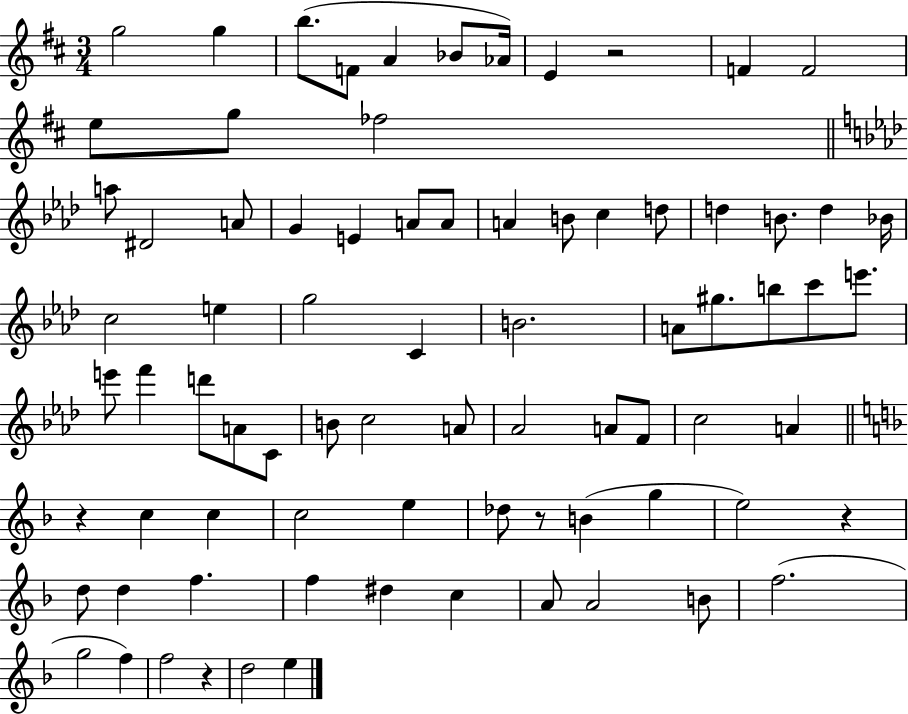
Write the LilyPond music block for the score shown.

{
  \clef treble
  \numericTimeSignature
  \time 3/4
  \key d \major
  g''2 g''4 | b''8.( f'8 a'4 bes'8 aes'16) | e'4 r2 | f'4 f'2 | \break e''8 g''8 fes''2 | \bar "||" \break \key aes \major a''8 dis'2 a'8 | g'4 e'4 a'8 a'8 | a'4 b'8 c''4 d''8 | d''4 b'8. d''4 bes'16 | \break c''2 e''4 | g''2 c'4 | b'2. | a'8 gis''8. b''8 c'''8 e'''8. | \break e'''8 f'''4 d'''8 a'8 c'8 | b'8 c''2 a'8 | aes'2 a'8 f'8 | c''2 a'4 | \break \bar "||" \break \key d \minor r4 c''4 c''4 | c''2 e''4 | des''8 r8 b'4( g''4 | e''2) r4 | \break d''8 d''4 f''4. | f''4 dis''4 c''4 | a'8 a'2 b'8 | f''2.( | \break g''2 f''4) | f''2 r4 | d''2 e''4 | \bar "|."
}